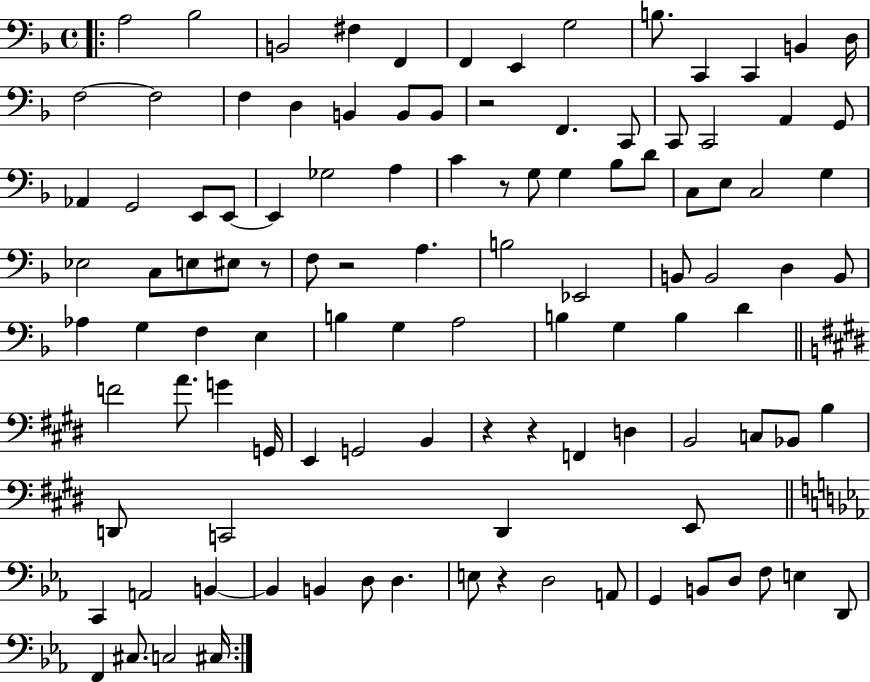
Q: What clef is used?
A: bass